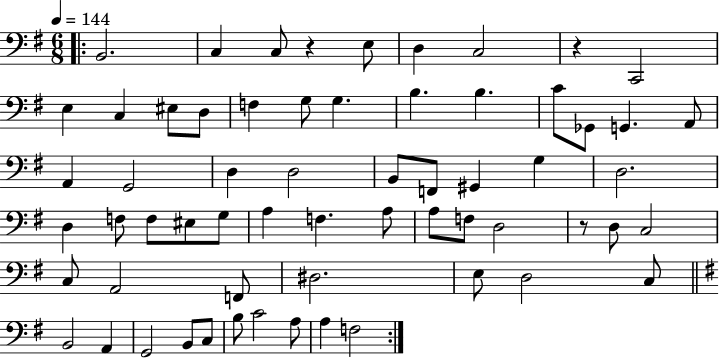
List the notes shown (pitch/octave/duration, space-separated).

B2/h. C3/q C3/e R/q E3/e D3/q C3/h R/q C2/h E3/q C3/q E#3/e D3/e F3/q G3/e G3/q. B3/q. B3/q. C4/e Gb2/e G2/q. A2/e A2/q G2/h D3/q D3/h B2/e F2/e G#2/q G3/q D3/h. D3/q F3/e F3/e E#3/e G3/e A3/q F3/q. A3/e A3/e F3/e D3/h R/e D3/e C3/h C3/e A2/h F2/e D#3/h. E3/e D3/h C3/e B2/h A2/q G2/h B2/e C3/e B3/e C4/h A3/e A3/q F3/h